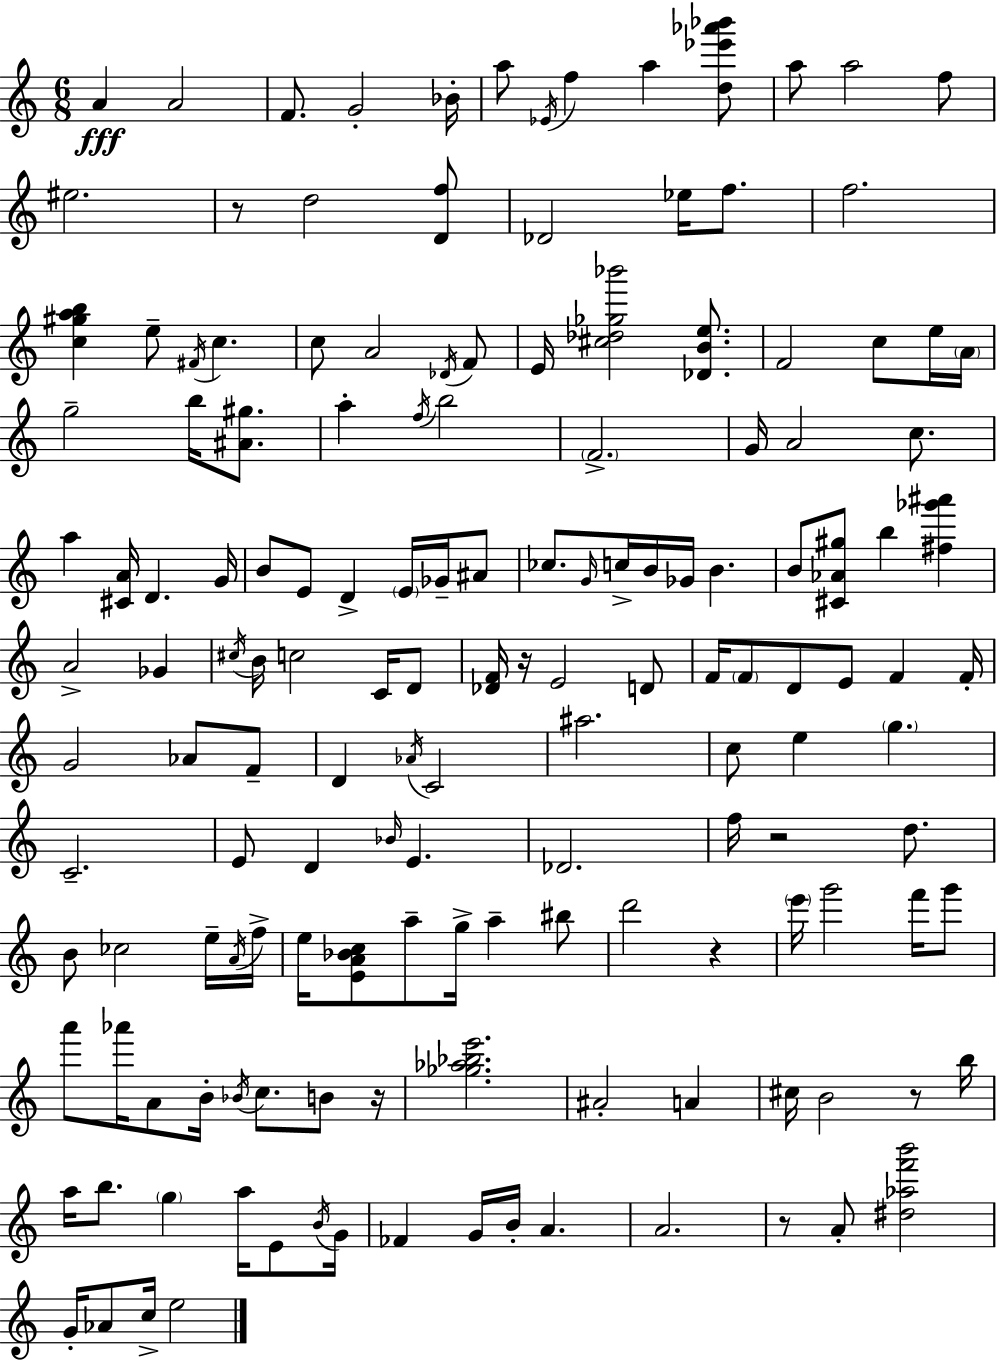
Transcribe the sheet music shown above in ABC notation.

X:1
T:
M:6/8
L:1/8
K:C
!fff!A2 A4 | F3/2 .G4 ._B/2 | a {/_E/2} f2 a2 [d_e'_a'_b'] | a a4 f |
^e6 | z d4 [Df] | _D4 _e/2 f3/2 | f6 |
[c^gab]2 !tenuto!e {/^F/2} c3 | c A4 {/_D/2} F | E/2 [^c_d_g_b']4 [_D=Be]3/2 | F4 c e/2 A/2 |
!tenuto!g4 b/2 [^A^g]3/2 | .a2 {/f/2} b4 | !accent!F6 | G/2 A4 c3/2 |
a2 [^CA]/2 D3 G/2 | B E !accent!D2 E/2 !tenuto!_G/2 ^A | _c3/2 {G/2} !accent!=c/2 B/2 _G/2 B3 | B [^C_A^g] b2 [^f_g'^a']2 |
!accent!A4 _G2 | {/^c/2} B/2 =c4 =C/2 D | [_DF]/2 z/2 E4 =D | F/2 F D E F2 .F/2 |
G4 _A !tenuto!F | D2 {/_A/2} C4 | ^a6 | c e2 g3 |
!tenuto!C6 | E D2 {_B/2} E3 | _D6 | f/2 z4 d3/2 |
B _c4 !tenuto!e/2 {/A/2} !accent!f/2 | e/2 [EA_Bc] !tenuto!a !accent!g/2 !tenuto!a2 ^b | d'4 z2 | e'/2 g'4 f'/2 g' |
a' _a'/2 =A .B/2 {/_B/2} c3/2 =B z/2 | [_g_a_be']6 | .^A4 =A2 | ^c/2 B4 z b/2 |
a/2 b3/2 g2 a/2 E {/B/2} G/2 | _F2 G/2 .B/2 A3 | A6 | z .A [^d_af'b']4 |
.G/2 _A !accent!c/2 e4 |]